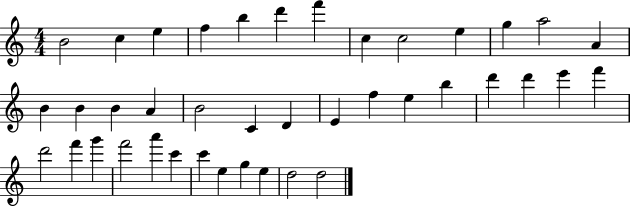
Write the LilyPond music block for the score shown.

{
  \clef treble
  \numericTimeSignature
  \time 4/4
  \key c \major
  b'2 c''4 e''4 | f''4 b''4 d'''4 f'''4 | c''4 c''2 e''4 | g''4 a''2 a'4 | \break b'4 b'4 b'4 a'4 | b'2 c'4 d'4 | e'4 f''4 e''4 b''4 | d'''4 d'''4 e'''4 f'''4 | \break d'''2 f'''4 g'''4 | f'''2 a'''4 c'''4 | c'''4 e''4 g''4 e''4 | d''2 d''2 | \break \bar "|."
}